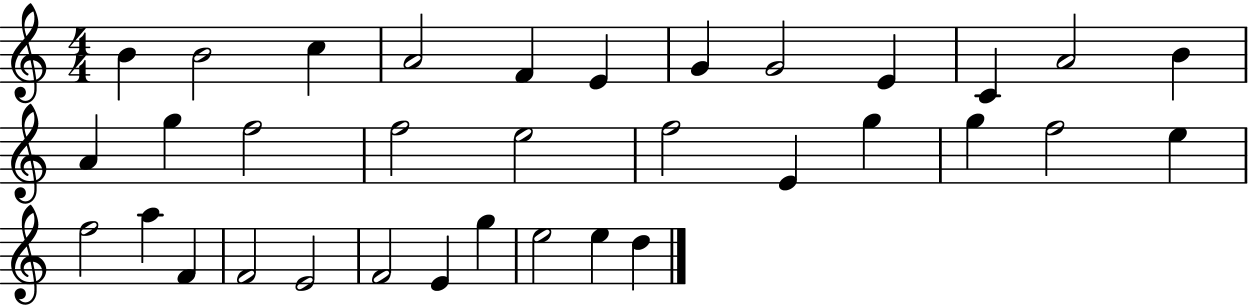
{
  \clef treble
  \numericTimeSignature
  \time 4/4
  \key c \major
  b'4 b'2 c''4 | a'2 f'4 e'4 | g'4 g'2 e'4 | c'4 a'2 b'4 | \break a'4 g''4 f''2 | f''2 e''2 | f''2 e'4 g''4 | g''4 f''2 e''4 | \break f''2 a''4 f'4 | f'2 e'2 | f'2 e'4 g''4 | e''2 e''4 d''4 | \break \bar "|."
}